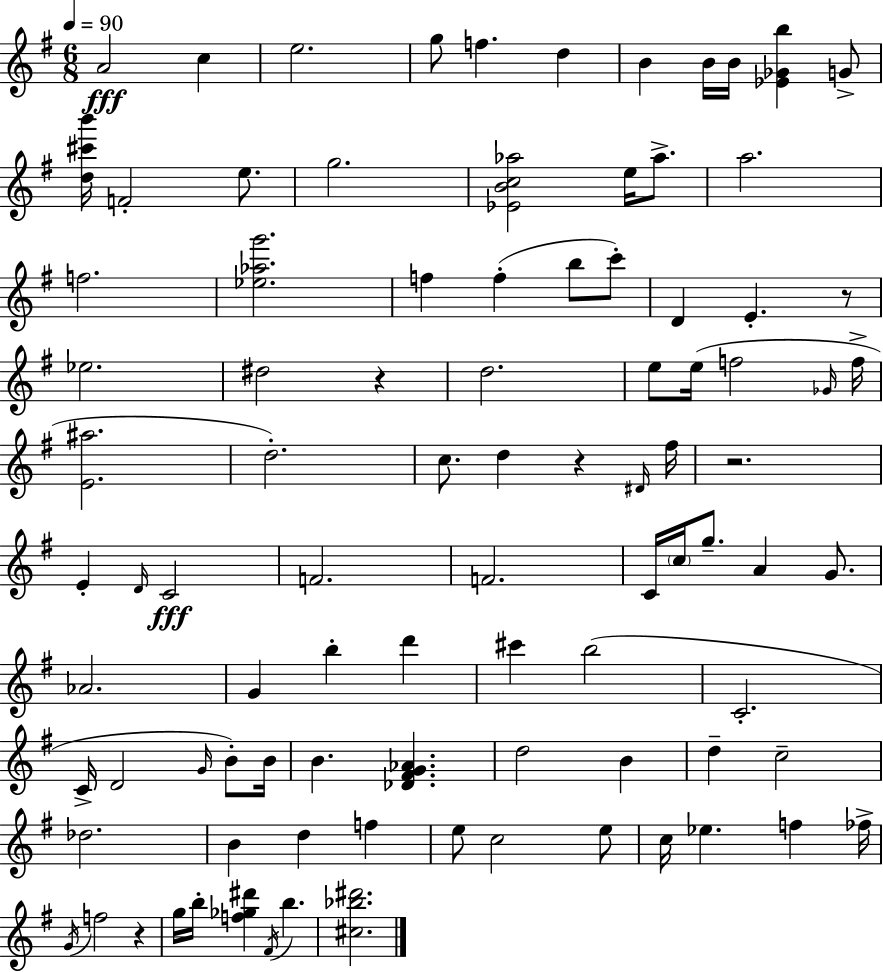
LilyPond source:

{
  \clef treble
  \numericTimeSignature
  \time 6/8
  \key g \major
  \tempo 4 = 90
  a'2\fff c''4 | e''2. | g''8 f''4. d''4 | b'4 b'16 b'16 <ees' ges' b''>4 g'8-> | \break <d'' cis''' b'''>16 f'2-. e''8. | g''2. | <ees' b' c'' aes''>2 e''16 aes''8.-> | a''2. | \break f''2. | <ees'' aes'' g'''>2. | f''4 f''4-.( b''8 c'''8-.) | d'4 e'4.-. r8 | \break ees''2. | dis''2 r4 | d''2. | e''8 e''16( f''2 \grace { ges'16 } f''16-> | \break <e' ais''>2. | d''2.-.) | c''8. d''4 r4 \grace { dis'16 } fis''16 | r2. | \break e'4-. \grace { d'16 }\fff c'2 | f'2. | f'2. | c'16 \parenthesize c''16 g''8.-- a'4 g'8. | \break aes'2. | g'4 b''4-. d'''4 | cis'''4 b''2( | c'2.-. | \break c'16-> d'2 \grace { g'16 } b'8-.) b'16 | b'4. <des' fis' g' aes'>4. | d''2 b'4 | d''4-- c''2-- | \break des''2. | b'4 d''4 f''4 | e''8 c''2 e''8 | c''16 ees''4. f''4 fes''16-> | \break \acciaccatura { g'16 } f''2 r4 | g''16 b''16-. <f'' ges'' dis'''>4 \acciaccatura { fis'16 } b''4. | <cis'' bes'' dis'''>2. | \bar "|."
}